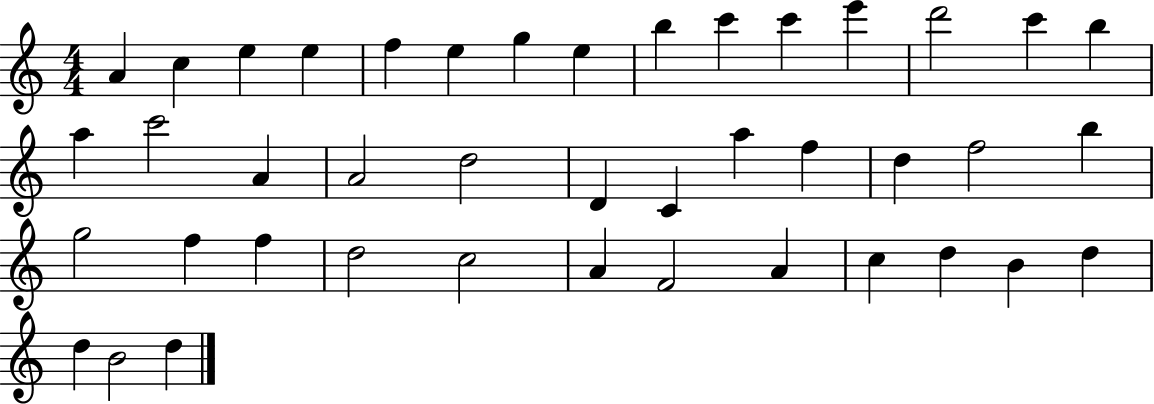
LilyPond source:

{
  \clef treble
  \numericTimeSignature
  \time 4/4
  \key c \major
  a'4 c''4 e''4 e''4 | f''4 e''4 g''4 e''4 | b''4 c'''4 c'''4 e'''4 | d'''2 c'''4 b''4 | \break a''4 c'''2 a'4 | a'2 d''2 | d'4 c'4 a''4 f''4 | d''4 f''2 b''4 | \break g''2 f''4 f''4 | d''2 c''2 | a'4 f'2 a'4 | c''4 d''4 b'4 d''4 | \break d''4 b'2 d''4 | \bar "|."
}